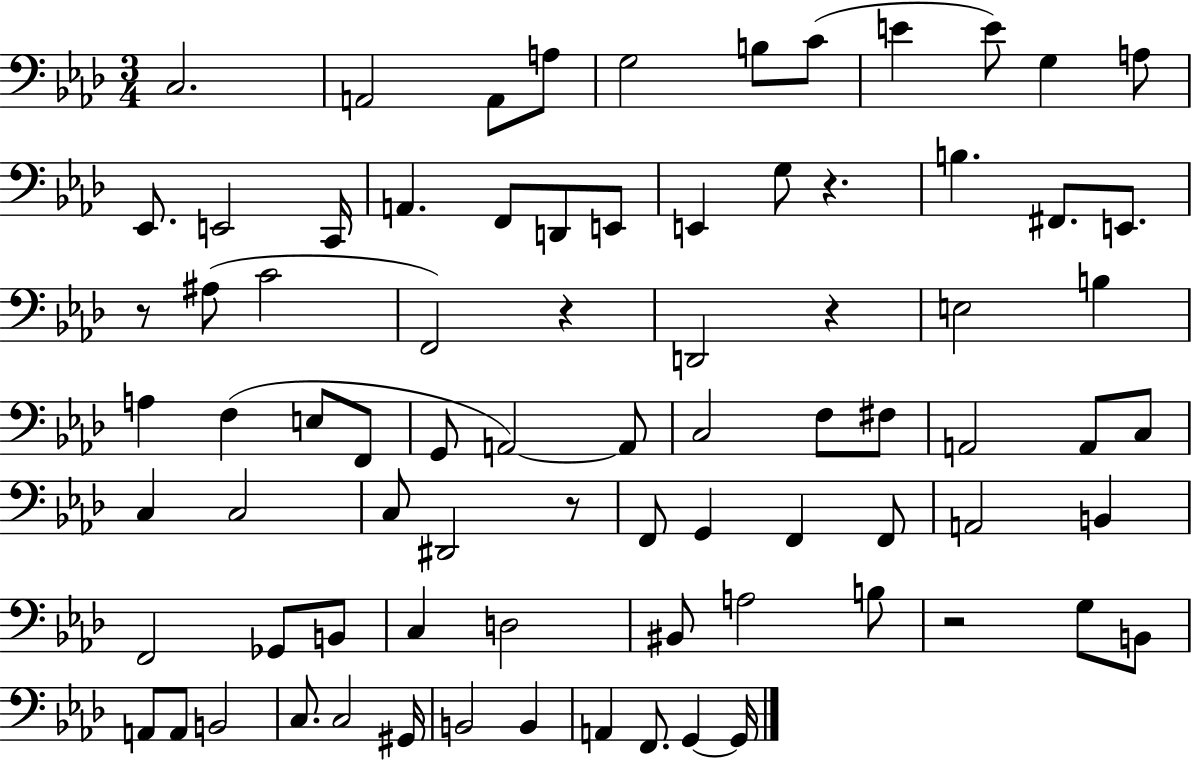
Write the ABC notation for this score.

X:1
T:
M:3/4
L:1/8
K:Ab clef=bass
C,6 | =A,,4 =A,, =A, | G,4 =B, (C | =E2 =E) G,2 =A, |
E,,3/2 =E,,4 C,,/2 | =A,,3 F,, =D,, =E,, | =E,,2 G, z3 | =B,3 ^F,,3/2 =E,,3/2 |
z (^A, C4 | F,,4) z2 | =D,,4 z2 | =E,4 =B,2 |
=A,2 (F,2 =E, F,, | G,, =A,,4-) =A,, | C,4 F, ^F, | =A,,4 =A,, C, |
C,2 C,4 | C, ^D,,4 z | F,, G,,2 F,,2 F,, | =A,,4 =B,,2 |
F,,4 _G,, =B,, | C,2 =D,4 | ^B,, =A,4 =B, | z4 G, =B,, |
=A,, =A,, =B,,4 | C,3/2 C,4 ^G,,/2 | =B,,4 =B,,2 | =A,,2 F,,3/2 G,,2- G,,/2 |]